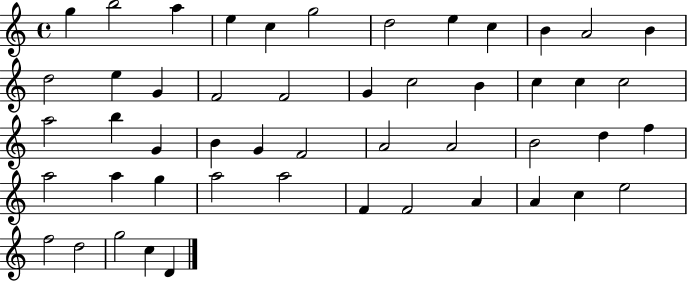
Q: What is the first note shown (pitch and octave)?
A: G5